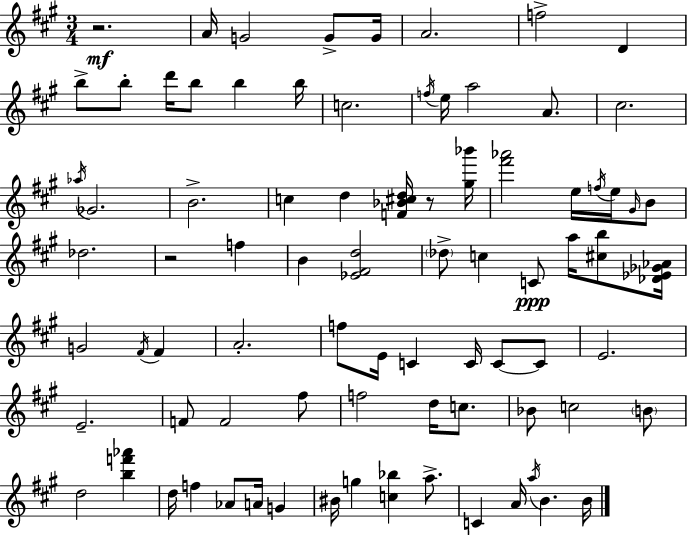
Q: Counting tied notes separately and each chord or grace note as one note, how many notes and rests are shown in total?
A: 82